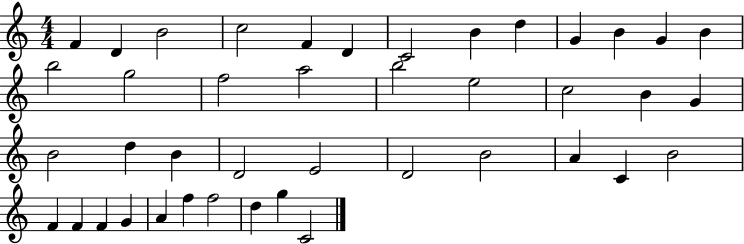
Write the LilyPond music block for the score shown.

{
  \clef treble
  \numericTimeSignature
  \time 4/4
  \key c \major
  f'4 d'4 b'2 | c''2 f'4 d'4 | c'2 b'4 d''4 | g'4 b'4 g'4 b'4 | \break b''2 g''2 | f''2 a''2 | b''2 e''2 | c''2 b'4 g'4 | \break b'2 d''4 b'4 | d'2 e'2 | d'2 b'2 | a'4 c'4 b'2 | \break f'4 f'4 f'4 g'4 | a'4 f''4 f''2 | d''4 g''4 c'2 | \bar "|."
}